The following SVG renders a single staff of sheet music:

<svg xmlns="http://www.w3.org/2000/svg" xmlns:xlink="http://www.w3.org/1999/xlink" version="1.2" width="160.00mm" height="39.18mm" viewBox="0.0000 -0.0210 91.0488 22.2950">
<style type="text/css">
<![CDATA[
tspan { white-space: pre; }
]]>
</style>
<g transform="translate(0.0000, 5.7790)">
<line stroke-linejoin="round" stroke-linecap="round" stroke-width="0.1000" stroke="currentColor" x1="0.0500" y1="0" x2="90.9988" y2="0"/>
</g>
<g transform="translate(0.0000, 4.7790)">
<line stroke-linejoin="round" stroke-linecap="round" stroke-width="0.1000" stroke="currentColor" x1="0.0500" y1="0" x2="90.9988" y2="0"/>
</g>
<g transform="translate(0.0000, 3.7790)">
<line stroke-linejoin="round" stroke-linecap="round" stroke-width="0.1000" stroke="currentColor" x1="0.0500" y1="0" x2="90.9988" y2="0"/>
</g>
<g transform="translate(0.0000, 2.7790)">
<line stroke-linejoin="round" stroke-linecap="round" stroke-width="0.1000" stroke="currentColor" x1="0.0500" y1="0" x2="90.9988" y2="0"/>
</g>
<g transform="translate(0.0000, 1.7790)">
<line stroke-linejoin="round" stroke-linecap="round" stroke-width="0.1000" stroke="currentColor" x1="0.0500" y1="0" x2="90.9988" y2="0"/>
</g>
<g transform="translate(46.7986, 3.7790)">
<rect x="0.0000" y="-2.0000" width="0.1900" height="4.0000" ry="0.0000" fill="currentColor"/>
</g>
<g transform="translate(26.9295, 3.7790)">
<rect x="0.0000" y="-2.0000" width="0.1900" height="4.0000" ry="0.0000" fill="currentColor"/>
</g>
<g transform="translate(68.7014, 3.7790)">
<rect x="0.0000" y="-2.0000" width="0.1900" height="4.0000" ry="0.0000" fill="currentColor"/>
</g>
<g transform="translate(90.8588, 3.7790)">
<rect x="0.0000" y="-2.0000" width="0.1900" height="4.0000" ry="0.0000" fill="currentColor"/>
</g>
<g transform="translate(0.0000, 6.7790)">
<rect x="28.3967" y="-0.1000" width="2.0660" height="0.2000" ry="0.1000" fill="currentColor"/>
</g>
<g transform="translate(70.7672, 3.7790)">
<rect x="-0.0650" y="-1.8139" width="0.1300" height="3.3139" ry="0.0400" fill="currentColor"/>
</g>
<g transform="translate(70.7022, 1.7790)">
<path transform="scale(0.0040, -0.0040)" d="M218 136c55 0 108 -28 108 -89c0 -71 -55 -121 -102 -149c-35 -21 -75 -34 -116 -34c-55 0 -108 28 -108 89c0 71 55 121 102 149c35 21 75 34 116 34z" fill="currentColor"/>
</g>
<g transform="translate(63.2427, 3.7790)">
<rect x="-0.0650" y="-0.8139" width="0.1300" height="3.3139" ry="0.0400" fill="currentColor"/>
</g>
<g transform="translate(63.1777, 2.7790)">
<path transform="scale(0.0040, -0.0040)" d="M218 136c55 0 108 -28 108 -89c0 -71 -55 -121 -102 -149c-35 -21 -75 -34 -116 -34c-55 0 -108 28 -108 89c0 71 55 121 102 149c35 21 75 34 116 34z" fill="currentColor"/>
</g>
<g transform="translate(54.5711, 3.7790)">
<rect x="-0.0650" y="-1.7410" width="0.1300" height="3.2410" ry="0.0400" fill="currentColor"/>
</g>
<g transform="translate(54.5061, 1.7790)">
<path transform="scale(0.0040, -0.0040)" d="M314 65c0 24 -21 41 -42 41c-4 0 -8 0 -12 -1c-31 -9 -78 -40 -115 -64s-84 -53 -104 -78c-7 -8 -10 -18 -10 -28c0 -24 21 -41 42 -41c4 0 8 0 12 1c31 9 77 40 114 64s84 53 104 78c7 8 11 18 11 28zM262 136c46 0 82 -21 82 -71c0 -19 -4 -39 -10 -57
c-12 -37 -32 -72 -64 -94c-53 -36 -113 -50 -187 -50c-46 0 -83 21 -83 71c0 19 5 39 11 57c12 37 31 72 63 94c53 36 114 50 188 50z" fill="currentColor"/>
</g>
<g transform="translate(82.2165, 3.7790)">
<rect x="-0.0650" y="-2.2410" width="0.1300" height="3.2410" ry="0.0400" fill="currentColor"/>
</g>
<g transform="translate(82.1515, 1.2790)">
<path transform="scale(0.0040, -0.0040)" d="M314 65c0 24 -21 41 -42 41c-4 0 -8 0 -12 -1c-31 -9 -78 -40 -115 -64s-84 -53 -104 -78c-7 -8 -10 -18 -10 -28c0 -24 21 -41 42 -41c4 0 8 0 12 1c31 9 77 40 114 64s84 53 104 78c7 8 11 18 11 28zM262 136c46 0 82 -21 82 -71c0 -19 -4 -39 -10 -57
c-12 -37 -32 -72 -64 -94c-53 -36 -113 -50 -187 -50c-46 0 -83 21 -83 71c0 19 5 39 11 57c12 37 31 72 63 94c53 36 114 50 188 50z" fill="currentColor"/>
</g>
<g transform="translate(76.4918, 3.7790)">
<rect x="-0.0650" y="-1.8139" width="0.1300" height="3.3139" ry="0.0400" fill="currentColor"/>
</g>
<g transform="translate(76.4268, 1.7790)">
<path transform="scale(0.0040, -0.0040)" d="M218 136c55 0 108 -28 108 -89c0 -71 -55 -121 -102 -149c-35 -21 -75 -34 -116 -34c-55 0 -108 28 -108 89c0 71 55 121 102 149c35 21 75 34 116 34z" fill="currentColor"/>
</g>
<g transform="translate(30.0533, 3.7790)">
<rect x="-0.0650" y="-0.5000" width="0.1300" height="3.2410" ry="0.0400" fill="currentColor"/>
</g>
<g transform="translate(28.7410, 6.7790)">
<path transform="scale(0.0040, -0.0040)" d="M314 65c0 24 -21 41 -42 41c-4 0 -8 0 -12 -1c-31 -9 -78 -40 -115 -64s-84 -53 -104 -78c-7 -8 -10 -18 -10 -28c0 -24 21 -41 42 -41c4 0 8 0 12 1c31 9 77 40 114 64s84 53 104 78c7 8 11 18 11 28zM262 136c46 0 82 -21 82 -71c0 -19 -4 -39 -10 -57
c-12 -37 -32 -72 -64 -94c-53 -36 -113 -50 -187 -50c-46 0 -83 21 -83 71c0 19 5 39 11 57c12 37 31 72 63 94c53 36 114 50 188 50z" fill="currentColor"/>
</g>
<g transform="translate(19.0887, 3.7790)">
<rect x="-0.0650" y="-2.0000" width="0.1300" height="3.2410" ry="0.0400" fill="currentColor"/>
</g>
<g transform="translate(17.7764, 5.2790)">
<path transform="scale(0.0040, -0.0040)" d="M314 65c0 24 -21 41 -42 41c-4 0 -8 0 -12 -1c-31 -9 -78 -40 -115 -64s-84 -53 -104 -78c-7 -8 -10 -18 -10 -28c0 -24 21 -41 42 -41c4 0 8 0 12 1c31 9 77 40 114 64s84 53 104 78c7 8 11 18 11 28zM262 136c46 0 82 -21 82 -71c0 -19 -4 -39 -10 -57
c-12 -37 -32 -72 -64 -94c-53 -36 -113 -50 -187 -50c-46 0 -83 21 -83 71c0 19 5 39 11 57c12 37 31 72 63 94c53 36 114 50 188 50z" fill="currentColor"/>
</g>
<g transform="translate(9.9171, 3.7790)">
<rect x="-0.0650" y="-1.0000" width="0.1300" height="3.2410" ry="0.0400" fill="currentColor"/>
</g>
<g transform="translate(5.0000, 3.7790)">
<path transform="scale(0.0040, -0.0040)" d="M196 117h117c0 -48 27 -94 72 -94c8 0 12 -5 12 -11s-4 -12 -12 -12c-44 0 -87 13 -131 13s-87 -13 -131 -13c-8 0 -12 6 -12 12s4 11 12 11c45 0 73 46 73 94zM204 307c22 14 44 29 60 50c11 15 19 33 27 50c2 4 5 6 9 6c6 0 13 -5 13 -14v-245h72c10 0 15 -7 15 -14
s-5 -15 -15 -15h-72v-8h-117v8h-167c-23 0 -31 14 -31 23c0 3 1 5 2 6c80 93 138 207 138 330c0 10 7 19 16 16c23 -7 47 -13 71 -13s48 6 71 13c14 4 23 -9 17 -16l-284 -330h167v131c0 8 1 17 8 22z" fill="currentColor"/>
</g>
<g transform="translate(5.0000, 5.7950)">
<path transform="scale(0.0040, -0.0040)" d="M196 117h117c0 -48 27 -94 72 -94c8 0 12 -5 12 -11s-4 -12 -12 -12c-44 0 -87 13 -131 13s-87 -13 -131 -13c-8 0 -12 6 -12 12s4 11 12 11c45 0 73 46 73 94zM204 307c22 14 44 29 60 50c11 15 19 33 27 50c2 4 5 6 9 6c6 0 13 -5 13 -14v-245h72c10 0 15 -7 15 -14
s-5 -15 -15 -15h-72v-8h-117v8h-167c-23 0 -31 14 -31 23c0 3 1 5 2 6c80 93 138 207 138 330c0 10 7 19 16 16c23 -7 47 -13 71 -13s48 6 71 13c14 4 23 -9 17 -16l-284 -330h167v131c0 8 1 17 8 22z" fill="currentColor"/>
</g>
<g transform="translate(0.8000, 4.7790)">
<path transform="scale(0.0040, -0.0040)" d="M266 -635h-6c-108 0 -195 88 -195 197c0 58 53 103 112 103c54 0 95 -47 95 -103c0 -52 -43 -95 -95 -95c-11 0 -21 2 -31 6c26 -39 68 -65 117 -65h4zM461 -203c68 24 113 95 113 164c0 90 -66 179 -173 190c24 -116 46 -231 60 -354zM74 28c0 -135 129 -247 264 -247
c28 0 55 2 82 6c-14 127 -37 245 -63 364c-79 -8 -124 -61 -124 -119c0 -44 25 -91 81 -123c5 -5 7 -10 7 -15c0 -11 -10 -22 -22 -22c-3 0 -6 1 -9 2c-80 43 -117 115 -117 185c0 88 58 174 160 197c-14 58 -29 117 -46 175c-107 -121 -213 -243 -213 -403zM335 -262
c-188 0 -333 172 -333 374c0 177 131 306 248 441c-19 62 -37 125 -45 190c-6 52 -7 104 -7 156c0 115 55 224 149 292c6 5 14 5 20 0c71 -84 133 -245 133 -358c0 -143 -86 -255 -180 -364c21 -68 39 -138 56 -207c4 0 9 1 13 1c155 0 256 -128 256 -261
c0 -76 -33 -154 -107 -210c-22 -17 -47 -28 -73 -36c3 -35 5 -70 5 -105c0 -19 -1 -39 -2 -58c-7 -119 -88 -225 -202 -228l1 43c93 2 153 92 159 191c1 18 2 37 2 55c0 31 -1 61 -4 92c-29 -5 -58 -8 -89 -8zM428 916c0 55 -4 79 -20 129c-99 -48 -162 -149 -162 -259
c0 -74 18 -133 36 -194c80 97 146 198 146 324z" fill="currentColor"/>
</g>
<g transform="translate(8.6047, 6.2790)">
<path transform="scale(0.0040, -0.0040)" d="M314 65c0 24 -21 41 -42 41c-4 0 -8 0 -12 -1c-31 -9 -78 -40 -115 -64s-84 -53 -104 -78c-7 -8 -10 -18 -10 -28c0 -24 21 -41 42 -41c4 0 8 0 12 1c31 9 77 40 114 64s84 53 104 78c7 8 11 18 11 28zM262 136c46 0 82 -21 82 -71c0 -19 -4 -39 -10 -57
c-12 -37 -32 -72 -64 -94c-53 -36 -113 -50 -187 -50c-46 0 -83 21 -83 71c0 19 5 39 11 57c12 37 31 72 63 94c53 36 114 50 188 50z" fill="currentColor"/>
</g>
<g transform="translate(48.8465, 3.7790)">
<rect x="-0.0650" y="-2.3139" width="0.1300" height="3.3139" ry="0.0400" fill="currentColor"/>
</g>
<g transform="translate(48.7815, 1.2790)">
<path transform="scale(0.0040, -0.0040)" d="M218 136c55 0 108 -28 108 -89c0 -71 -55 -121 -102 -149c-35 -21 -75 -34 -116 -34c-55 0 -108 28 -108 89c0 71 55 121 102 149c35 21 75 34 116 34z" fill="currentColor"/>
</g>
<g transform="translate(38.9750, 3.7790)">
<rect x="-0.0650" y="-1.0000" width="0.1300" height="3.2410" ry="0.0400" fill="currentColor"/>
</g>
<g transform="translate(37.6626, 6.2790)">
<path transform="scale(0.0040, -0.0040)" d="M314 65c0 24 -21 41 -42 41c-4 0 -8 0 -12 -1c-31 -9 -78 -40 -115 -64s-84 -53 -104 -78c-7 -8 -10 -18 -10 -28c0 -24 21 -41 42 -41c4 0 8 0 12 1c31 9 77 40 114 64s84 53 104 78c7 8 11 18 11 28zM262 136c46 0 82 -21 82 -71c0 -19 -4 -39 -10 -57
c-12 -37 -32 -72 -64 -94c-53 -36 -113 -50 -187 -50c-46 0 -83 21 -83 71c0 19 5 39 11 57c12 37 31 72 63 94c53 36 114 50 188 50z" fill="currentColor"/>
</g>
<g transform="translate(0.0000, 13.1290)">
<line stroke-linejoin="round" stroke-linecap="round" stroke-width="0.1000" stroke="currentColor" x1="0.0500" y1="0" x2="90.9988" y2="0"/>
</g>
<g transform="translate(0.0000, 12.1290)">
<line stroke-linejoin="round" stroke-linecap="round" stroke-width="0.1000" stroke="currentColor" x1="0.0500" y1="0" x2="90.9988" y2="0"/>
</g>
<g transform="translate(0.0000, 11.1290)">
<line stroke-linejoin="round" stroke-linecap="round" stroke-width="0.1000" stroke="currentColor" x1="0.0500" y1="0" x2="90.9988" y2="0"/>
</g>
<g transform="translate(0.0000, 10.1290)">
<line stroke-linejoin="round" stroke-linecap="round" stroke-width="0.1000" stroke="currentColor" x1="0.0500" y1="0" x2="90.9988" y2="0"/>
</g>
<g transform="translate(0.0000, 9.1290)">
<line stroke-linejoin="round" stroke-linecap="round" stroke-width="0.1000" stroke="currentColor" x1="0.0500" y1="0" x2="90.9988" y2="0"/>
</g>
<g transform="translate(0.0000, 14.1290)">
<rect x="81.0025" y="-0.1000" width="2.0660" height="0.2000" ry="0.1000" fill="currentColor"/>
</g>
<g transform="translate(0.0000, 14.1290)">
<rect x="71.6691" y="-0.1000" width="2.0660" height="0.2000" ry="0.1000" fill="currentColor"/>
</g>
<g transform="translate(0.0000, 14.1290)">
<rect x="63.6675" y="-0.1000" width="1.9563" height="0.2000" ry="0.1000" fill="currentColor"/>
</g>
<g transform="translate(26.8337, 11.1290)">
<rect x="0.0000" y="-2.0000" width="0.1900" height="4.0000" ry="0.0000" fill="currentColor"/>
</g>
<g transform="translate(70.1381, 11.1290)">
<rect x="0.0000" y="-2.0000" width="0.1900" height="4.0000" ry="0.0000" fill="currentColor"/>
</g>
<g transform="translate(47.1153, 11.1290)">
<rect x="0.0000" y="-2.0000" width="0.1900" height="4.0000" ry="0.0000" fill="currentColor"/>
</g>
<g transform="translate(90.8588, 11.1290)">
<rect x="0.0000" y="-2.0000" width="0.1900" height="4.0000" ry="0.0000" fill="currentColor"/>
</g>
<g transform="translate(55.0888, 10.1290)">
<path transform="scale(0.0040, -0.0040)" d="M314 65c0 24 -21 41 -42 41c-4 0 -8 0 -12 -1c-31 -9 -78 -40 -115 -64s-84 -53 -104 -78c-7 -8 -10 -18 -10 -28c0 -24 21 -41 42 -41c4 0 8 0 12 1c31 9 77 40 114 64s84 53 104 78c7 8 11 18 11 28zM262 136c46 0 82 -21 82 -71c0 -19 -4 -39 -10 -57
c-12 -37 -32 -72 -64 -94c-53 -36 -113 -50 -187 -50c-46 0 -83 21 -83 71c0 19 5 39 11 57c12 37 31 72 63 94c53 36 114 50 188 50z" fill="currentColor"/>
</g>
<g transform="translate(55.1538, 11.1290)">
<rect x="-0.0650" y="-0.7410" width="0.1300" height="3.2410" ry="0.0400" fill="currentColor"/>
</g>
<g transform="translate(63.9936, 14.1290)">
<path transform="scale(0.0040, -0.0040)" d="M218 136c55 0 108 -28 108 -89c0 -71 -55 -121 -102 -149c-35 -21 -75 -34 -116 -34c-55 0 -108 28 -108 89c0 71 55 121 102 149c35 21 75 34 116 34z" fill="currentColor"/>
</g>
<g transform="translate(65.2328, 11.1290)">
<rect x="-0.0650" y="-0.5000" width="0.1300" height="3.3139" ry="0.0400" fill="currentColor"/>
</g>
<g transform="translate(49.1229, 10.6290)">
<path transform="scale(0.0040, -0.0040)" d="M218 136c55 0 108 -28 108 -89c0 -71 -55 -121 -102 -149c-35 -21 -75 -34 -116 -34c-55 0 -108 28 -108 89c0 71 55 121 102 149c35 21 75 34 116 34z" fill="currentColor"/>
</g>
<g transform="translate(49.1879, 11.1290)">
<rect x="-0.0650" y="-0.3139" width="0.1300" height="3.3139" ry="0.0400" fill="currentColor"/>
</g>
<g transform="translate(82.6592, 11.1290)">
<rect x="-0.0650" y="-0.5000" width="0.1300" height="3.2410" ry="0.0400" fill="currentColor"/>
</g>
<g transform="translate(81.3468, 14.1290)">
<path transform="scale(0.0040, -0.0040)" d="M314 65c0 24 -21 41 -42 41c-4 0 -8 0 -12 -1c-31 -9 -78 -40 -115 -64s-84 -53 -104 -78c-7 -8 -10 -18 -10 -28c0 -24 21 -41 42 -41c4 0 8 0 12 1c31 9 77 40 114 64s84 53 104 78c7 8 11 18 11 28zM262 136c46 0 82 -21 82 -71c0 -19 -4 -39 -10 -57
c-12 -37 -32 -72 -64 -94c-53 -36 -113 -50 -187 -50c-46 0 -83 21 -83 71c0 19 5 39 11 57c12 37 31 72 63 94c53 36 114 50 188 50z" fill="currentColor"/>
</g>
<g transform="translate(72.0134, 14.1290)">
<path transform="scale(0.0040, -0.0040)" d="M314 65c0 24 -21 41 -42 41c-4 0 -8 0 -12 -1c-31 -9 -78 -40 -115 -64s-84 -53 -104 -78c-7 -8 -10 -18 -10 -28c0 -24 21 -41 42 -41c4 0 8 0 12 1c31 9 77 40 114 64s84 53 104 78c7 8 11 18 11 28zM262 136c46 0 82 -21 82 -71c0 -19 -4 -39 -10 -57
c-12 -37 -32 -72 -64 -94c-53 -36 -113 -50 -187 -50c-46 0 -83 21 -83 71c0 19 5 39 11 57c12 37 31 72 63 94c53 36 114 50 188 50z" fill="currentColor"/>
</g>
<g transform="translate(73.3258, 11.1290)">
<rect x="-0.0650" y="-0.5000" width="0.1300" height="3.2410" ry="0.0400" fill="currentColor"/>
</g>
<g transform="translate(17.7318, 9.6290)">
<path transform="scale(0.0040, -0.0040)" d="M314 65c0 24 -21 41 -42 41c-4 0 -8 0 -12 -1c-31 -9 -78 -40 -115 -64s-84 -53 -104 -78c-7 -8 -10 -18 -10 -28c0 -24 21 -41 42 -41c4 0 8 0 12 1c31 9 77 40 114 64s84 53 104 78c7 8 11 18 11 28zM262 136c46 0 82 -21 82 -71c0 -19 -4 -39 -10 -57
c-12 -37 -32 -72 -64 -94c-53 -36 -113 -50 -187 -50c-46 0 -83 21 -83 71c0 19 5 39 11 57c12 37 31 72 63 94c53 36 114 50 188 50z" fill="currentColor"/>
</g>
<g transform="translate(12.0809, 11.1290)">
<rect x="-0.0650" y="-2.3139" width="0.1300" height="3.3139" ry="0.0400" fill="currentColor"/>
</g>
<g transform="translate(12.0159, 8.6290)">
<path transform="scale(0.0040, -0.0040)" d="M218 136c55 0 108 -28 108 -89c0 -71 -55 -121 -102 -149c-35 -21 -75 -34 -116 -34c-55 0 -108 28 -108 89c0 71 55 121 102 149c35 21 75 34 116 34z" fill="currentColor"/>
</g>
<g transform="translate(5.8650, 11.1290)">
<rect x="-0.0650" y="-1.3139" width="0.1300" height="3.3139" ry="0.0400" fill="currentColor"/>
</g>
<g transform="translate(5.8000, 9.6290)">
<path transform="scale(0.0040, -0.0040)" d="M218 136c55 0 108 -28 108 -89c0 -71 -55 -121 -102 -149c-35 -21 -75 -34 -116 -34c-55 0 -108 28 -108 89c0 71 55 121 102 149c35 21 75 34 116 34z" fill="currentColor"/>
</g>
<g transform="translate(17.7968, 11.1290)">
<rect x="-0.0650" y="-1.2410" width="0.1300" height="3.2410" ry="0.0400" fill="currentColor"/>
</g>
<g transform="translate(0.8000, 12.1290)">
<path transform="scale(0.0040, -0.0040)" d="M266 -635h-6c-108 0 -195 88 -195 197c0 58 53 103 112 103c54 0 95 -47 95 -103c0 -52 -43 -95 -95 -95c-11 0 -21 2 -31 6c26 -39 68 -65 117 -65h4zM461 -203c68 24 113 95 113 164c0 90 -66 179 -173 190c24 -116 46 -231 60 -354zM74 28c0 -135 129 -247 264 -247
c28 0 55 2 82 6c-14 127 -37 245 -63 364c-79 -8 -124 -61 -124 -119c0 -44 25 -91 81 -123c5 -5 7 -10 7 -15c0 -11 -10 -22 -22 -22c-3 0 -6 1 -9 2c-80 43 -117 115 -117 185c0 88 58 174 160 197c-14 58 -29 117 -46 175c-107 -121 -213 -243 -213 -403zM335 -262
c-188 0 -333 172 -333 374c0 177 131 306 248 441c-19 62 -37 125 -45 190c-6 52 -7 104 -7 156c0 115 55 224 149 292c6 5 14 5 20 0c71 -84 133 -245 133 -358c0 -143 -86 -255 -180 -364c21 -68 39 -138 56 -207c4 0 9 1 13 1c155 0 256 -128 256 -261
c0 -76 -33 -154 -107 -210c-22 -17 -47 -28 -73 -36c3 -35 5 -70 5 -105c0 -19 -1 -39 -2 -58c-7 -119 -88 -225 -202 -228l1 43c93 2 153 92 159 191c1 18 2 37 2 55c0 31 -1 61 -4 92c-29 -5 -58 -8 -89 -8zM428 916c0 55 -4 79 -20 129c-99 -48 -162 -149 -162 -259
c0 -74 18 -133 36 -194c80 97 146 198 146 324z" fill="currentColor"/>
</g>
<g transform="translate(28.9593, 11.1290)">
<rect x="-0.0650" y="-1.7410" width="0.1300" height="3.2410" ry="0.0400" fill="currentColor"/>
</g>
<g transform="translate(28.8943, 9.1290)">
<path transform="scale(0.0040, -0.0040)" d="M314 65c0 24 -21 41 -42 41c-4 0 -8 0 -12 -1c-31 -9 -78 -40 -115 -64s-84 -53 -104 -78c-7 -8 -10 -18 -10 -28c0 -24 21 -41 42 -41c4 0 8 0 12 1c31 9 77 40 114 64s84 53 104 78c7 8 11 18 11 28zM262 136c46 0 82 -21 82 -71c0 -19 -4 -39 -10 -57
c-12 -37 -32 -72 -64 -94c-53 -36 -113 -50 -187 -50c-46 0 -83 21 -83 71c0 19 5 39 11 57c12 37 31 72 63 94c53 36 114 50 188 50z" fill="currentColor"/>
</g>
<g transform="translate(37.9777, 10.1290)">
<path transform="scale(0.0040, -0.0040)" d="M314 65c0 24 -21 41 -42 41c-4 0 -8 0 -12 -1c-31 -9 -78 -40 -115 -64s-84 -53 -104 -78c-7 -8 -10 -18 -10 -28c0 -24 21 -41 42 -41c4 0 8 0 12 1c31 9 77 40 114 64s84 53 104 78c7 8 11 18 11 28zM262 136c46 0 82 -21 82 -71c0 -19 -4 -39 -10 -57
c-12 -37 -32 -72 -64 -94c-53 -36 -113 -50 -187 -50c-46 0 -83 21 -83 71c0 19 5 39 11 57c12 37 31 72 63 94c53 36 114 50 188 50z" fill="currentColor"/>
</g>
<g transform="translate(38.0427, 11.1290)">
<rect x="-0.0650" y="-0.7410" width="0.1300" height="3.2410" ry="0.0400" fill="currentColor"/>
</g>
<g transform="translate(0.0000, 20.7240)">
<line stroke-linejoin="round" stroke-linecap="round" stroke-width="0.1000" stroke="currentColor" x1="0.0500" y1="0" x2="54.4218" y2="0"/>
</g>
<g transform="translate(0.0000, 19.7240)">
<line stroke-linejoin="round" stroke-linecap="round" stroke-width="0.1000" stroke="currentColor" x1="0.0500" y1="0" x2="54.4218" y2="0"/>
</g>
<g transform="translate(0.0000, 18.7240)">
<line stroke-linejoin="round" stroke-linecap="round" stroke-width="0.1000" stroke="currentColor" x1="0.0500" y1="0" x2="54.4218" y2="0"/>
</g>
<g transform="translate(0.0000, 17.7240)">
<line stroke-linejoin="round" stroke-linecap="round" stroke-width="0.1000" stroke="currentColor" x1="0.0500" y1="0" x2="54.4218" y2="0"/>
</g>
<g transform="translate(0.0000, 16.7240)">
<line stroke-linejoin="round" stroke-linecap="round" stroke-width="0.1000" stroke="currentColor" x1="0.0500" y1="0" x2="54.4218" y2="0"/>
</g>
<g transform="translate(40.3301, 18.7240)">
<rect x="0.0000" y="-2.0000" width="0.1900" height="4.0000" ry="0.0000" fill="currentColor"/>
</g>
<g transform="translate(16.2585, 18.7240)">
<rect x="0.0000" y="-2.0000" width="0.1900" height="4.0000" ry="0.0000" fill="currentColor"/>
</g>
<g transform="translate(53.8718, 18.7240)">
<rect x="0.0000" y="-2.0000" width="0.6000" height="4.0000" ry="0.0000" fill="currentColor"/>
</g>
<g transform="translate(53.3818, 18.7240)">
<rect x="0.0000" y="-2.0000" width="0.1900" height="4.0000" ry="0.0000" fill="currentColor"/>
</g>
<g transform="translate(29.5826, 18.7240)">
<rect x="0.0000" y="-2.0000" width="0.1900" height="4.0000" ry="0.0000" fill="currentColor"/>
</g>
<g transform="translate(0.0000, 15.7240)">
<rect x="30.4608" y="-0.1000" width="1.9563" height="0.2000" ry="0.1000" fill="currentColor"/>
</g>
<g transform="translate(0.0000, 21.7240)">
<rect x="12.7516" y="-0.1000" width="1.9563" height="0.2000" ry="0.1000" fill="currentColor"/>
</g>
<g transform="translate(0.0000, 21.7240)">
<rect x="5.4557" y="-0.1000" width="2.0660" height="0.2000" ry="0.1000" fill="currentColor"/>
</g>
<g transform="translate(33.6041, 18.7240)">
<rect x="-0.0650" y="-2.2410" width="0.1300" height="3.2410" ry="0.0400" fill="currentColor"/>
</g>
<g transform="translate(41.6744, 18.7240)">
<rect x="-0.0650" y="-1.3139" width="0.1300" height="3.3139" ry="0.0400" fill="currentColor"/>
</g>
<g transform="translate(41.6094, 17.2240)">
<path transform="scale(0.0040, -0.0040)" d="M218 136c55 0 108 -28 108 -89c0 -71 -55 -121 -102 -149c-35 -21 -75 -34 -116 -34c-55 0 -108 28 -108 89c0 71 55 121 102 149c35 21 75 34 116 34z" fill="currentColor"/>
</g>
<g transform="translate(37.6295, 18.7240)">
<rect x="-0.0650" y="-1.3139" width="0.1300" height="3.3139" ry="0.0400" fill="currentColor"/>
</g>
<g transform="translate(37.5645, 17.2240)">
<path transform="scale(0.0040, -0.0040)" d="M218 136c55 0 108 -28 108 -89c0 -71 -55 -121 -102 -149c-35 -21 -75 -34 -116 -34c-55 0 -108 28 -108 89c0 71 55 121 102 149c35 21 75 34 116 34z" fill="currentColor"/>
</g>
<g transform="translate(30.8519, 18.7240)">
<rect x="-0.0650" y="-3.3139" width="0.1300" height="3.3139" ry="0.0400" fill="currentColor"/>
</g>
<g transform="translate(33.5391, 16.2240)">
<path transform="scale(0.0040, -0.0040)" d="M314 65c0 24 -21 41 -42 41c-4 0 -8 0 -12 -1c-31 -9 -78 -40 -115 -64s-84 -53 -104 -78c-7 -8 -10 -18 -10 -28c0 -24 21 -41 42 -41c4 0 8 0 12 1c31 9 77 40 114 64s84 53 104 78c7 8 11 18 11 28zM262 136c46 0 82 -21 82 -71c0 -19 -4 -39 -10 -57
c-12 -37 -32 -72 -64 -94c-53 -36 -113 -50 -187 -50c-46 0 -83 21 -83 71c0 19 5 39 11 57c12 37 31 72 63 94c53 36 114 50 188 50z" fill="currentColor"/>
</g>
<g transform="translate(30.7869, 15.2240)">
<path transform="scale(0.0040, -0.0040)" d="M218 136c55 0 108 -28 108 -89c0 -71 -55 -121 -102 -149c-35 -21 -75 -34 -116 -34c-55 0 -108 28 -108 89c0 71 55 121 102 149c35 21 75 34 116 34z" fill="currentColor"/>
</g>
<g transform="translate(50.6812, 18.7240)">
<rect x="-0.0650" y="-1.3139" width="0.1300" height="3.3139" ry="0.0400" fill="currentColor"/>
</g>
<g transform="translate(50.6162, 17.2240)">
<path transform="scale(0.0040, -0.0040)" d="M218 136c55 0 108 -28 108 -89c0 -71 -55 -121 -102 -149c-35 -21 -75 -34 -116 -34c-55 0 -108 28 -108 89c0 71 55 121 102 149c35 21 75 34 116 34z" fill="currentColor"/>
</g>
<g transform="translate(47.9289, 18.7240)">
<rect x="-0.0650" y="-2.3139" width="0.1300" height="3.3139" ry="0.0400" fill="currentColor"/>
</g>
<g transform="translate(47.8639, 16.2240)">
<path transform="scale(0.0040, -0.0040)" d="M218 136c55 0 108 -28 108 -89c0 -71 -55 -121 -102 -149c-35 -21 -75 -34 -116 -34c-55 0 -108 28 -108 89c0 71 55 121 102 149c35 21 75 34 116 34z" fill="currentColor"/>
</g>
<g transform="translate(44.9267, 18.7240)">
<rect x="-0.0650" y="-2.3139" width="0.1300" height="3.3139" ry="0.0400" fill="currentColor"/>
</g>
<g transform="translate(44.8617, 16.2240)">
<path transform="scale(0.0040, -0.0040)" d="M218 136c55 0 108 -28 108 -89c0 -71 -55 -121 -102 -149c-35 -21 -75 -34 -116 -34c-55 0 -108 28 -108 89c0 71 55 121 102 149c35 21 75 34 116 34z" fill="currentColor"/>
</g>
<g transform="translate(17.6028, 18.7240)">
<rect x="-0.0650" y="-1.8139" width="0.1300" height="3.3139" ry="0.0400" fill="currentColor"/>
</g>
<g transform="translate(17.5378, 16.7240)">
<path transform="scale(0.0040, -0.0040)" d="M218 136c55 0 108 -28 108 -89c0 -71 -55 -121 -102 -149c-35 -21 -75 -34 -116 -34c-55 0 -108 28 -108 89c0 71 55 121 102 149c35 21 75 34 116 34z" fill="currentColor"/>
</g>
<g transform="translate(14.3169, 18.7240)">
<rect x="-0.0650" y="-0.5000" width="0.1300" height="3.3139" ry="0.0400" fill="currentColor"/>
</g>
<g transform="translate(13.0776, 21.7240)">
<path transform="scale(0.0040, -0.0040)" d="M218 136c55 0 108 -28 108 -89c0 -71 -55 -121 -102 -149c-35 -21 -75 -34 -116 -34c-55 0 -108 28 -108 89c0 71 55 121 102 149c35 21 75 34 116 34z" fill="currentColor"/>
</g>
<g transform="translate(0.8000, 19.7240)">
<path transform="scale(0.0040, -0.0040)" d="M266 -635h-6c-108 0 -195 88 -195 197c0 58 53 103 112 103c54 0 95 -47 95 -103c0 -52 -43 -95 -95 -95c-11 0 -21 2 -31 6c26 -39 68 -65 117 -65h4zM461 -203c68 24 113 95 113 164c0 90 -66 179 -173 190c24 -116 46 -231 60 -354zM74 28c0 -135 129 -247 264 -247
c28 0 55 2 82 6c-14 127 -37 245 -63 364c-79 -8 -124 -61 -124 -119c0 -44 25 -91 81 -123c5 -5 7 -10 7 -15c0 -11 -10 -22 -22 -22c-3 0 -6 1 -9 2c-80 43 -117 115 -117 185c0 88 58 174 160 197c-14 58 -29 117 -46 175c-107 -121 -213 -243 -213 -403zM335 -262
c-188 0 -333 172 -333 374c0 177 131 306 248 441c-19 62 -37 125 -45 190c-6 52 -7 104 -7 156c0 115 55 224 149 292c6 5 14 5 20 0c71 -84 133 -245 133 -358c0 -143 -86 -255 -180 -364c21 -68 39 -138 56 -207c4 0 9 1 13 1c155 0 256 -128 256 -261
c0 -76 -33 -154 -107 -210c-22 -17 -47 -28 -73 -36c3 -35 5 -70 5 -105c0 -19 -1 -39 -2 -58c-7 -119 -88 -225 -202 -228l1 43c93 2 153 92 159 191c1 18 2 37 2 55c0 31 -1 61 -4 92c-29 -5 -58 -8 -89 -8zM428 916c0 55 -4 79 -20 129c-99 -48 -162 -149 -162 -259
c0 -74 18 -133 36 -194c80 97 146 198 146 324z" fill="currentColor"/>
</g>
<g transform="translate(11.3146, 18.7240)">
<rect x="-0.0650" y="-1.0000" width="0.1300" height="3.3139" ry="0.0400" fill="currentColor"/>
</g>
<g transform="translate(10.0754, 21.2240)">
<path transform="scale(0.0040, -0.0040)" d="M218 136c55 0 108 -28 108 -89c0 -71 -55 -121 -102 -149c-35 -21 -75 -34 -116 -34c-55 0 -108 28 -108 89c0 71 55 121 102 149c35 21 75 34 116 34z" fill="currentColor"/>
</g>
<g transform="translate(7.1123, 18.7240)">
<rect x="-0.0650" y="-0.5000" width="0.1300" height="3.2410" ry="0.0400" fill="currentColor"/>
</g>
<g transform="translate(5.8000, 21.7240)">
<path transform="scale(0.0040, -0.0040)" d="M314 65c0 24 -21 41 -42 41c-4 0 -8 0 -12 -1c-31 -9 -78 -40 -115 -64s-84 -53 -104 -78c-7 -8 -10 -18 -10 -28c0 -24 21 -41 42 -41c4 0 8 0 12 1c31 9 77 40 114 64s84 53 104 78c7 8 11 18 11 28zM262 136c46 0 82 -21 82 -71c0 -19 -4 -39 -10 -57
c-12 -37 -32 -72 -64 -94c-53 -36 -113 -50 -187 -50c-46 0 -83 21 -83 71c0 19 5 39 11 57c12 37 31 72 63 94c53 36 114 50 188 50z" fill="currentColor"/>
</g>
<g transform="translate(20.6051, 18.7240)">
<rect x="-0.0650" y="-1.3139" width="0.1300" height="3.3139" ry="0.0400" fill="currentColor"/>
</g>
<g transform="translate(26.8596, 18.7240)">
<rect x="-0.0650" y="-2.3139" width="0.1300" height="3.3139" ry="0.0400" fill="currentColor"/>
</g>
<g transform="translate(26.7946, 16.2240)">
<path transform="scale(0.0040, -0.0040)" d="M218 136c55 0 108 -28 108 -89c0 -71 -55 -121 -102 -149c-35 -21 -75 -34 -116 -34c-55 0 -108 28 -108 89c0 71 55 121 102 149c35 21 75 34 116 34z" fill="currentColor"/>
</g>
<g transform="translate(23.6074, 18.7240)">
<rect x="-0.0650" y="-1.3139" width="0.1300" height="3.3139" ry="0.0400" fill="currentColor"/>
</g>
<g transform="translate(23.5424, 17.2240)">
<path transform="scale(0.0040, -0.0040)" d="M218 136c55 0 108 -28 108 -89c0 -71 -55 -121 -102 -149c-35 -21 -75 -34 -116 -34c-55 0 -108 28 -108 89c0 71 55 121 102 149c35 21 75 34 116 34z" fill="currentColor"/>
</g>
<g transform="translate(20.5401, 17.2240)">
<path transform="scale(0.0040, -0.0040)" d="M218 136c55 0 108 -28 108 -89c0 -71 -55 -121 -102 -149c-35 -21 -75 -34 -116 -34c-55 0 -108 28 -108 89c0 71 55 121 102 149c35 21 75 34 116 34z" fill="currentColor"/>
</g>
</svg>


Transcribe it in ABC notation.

X:1
T:
M:4/4
L:1/8
K:C
D4 F4 | C4 D4 | g2 f4 d2 | f2 f2 g4 |
e2 g2 e4 | f4 d4 | c2 d4 C2 | C4 C4 |
C4 D2 C2 | f2 e2 e2 g2 | b2 g4 e2 | e2 g2 g2 e2 |]